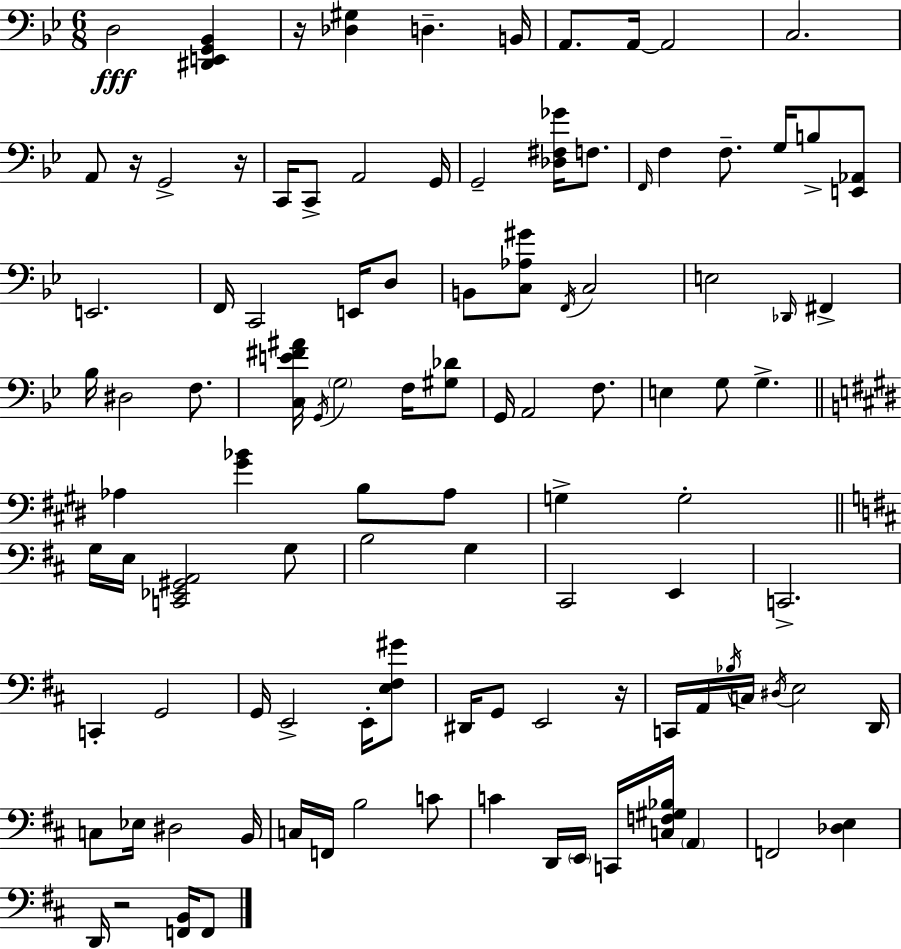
X:1
T:
M:6/8
L:1/8
K:Gm clef=bass
!fff!D,4 [^D,,=E,,G,,B,,]2 | z/2 [_D,^G,]2 !tenuto!=D,3 =B,,/2 | A,,3/2 A,,/2- A,,4 | C,6 |
A,, z/2 !accent!G,,4 z/2 | C,,/2 !accent!C,, A,,4 G,,/2 | !tenuto!G,,4 [_D,^F,_G]/2 =F,3/2 | {F,,/2} F,2 !tenuto!F,3/2 G,/2 !accent!=B, [=E,,_A,,] |
=E,,6 | F,,/2 C,,4 =E,,/2 D, | =B,, [C,_A,^G] {/F,,/2} C,4 | =E,4 {_D,,/2} !accent!^F,,2 |
B,/2 ^D,4 F,3/2 | [C,=E^F^A]/2 {/G,,/2} G,4 =F,/2 [^G,_D] | G,,/2 A,,4 F,3/2 | =E,2 G, !accent!G,3 ||
K:E clef=bass
_A,2 [G_B]2 =B, _A, | !accent!=G,2 .=G,4 ||
K:D clef=bass
G,/2 E,/2 [=C,,_E,,^G,,A,,]4 =G, | B,4 G,2 | C,,4 E,,2 | !accent!=C,,6 |
.=C,,2 G,,4 | G,,/2 !accent!E,,4 .E,,/2 [E,F,^G] | ^D,,/2 G,, E,,4 z/2 | =C,,/2 A,,/2 {/_B,/2} =C,/2 {/^D,/2} E,4 =D,,/2 |
=C, _E,/2 ^D,4 B,,/2 | =C,/2 =F,,/2 B,4 =C | =C2 D,,/2 E,,/2 =C,,/2 [=C,=F,^G,_B,]/2 A,,2 | =F,,4 [_D,E,]2 |
D,,/2 z4 [=F,,B,,]/2 =F,, |]